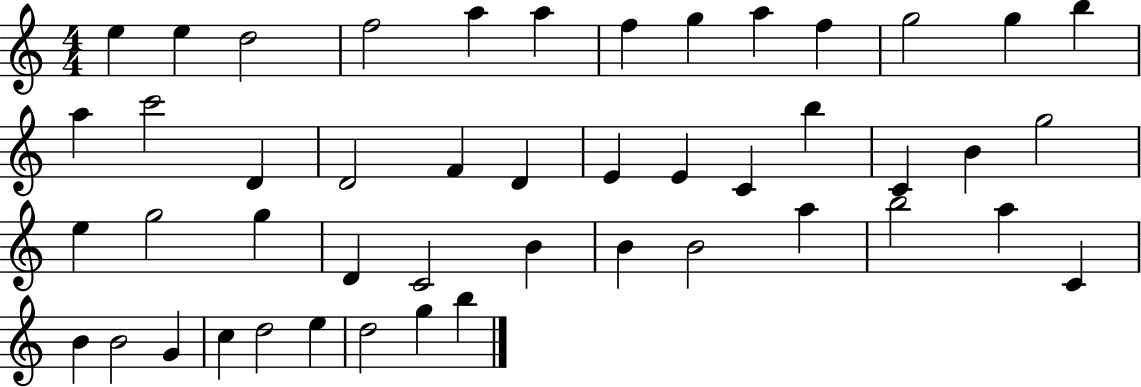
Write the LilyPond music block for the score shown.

{
  \clef treble
  \numericTimeSignature
  \time 4/4
  \key c \major
  e''4 e''4 d''2 | f''2 a''4 a''4 | f''4 g''4 a''4 f''4 | g''2 g''4 b''4 | \break a''4 c'''2 d'4 | d'2 f'4 d'4 | e'4 e'4 c'4 b''4 | c'4 b'4 g''2 | \break e''4 g''2 g''4 | d'4 c'2 b'4 | b'4 b'2 a''4 | b''2 a''4 c'4 | \break b'4 b'2 g'4 | c''4 d''2 e''4 | d''2 g''4 b''4 | \bar "|."
}